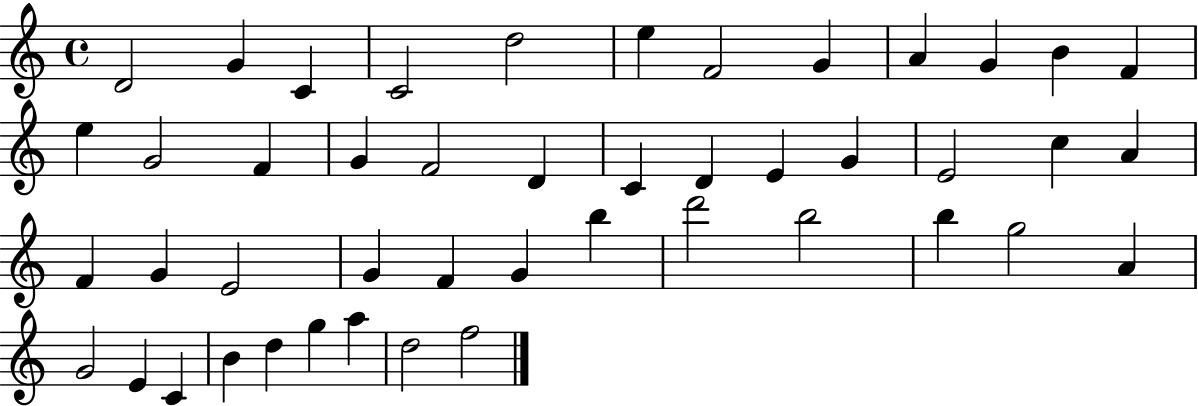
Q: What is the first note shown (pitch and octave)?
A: D4